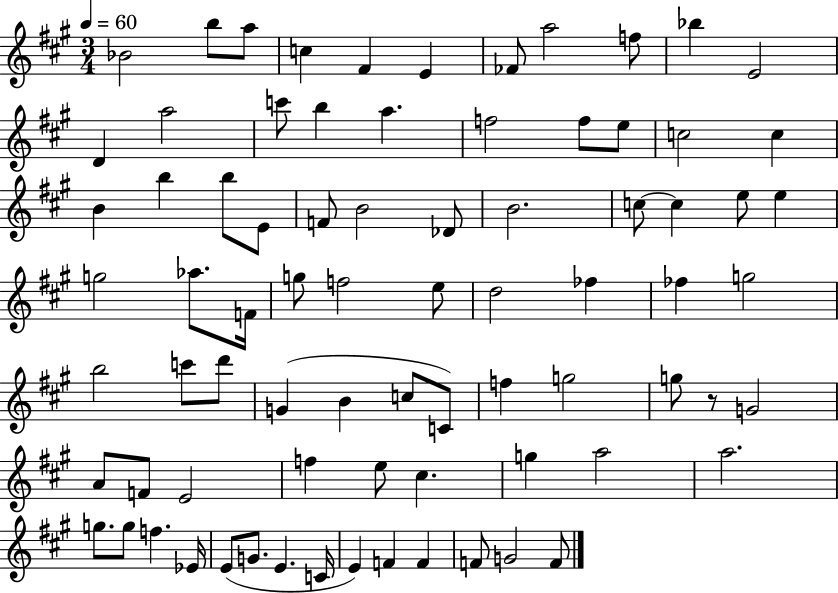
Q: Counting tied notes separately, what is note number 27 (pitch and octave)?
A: B4